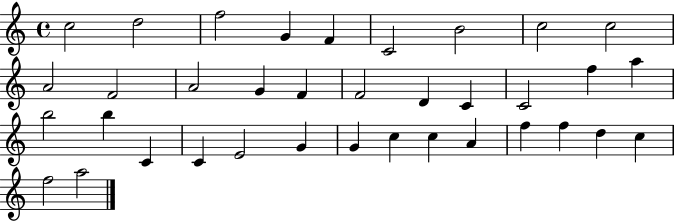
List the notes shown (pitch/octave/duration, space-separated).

C5/h D5/h F5/h G4/q F4/q C4/h B4/h C5/h C5/h A4/h F4/h A4/h G4/q F4/q F4/h D4/q C4/q C4/h F5/q A5/q B5/h B5/q C4/q C4/q E4/h G4/q G4/q C5/q C5/q A4/q F5/q F5/q D5/q C5/q F5/h A5/h